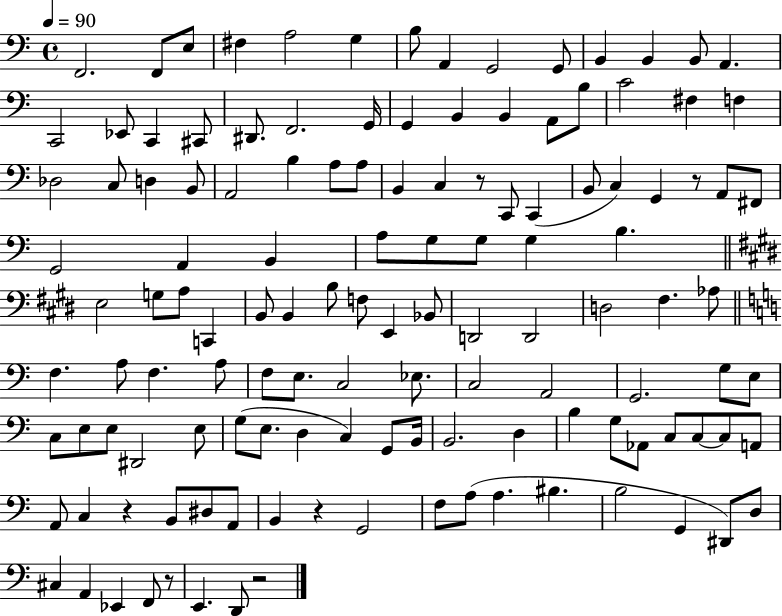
F2/h. F2/e E3/e F#3/q A3/h G3/q B3/e A2/q G2/h G2/e B2/q B2/q B2/e A2/q. C2/h Eb2/e C2/q C#2/e D#2/e. F2/h. G2/s G2/q B2/q B2/q A2/e B3/e C4/h F#3/q F3/q Db3/h C3/e D3/q B2/e A2/h B3/q A3/e A3/e B2/q C3/q R/e C2/e C2/q B2/e C3/q G2/q R/e A2/e F#2/e G2/h A2/q B2/q A3/e G3/e G3/e G3/q B3/q. E3/h G3/e A3/e C2/q B2/e B2/q B3/e F3/e E2/q Bb2/e D2/h D2/h D3/h F#3/q. Ab3/e F3/q. A3/e F3/q. A3/e F3/e E3/e. C3/h Eb3/e. C3/h A2/h G2/h. G3/e E3/e C3/e E3/e E3/e D#2/h E3/e G3/e E3/e. D3/q C3/q G2/e B2/s B2/h. D3/q B3/q G3/e Ab2/e C3/e C3/e C3/e A2/e A2/e C3/q R/q B2/e D#3/e A2/e B2/q R/q G2/h F3/e A3/e A3/q. B#3/q. B3/h G2/q D#2/e D3/e C#3/q A2/q Eb2/q F2/e R/e E2/q. D2/e R/h